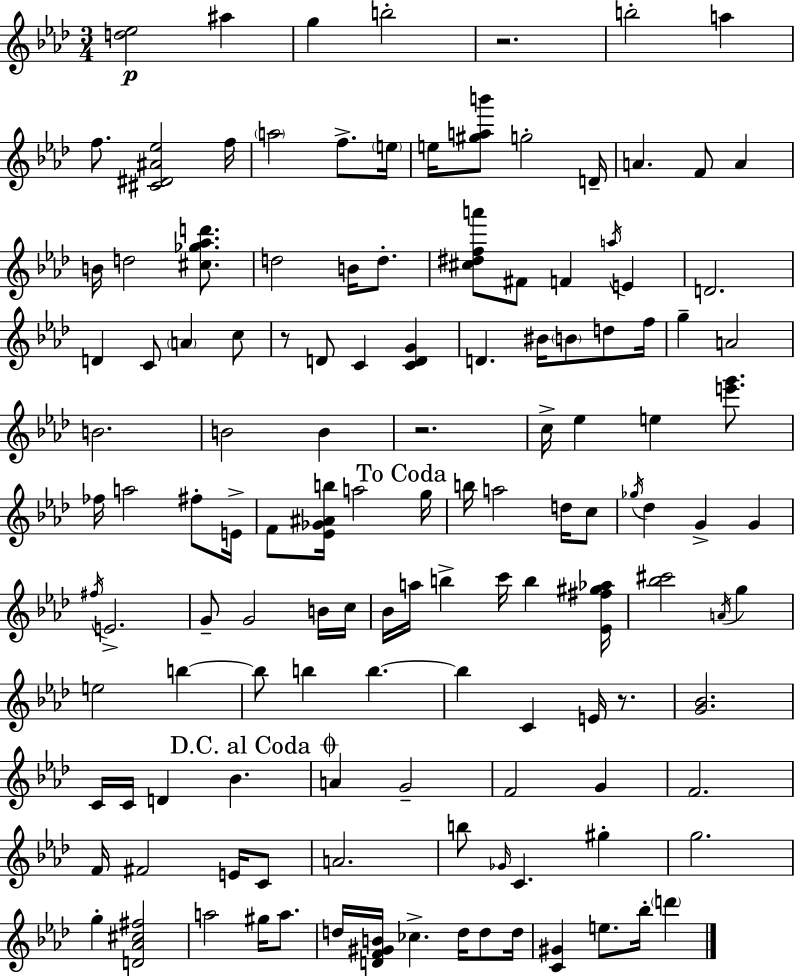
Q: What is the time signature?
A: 3/4